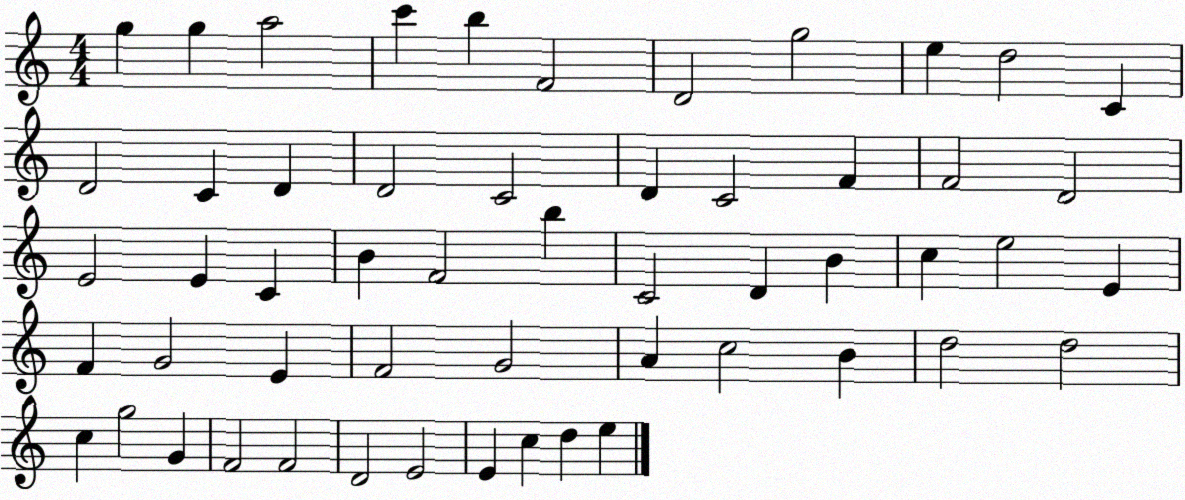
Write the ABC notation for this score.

X:1
T:
M:4/4
L:1/8
K:C
g2 g2 a4 | c'2 b2 F4 | D4 g4 | e2 d4 C2 |
D4 C2 D2 | D4 C4 | D2 C4 F2 | F4 D4 |
E4 E2 C2 | B2 F4 b2 | C4 D2 B2 | c2 e4 E2 |
F2 G4 E2 | F4 G4 | A2 c4 B2 | d4 d4 |
c2 g4 G2 | F4 F4 | D4 E4 | E2 c2 d2 e2 |]